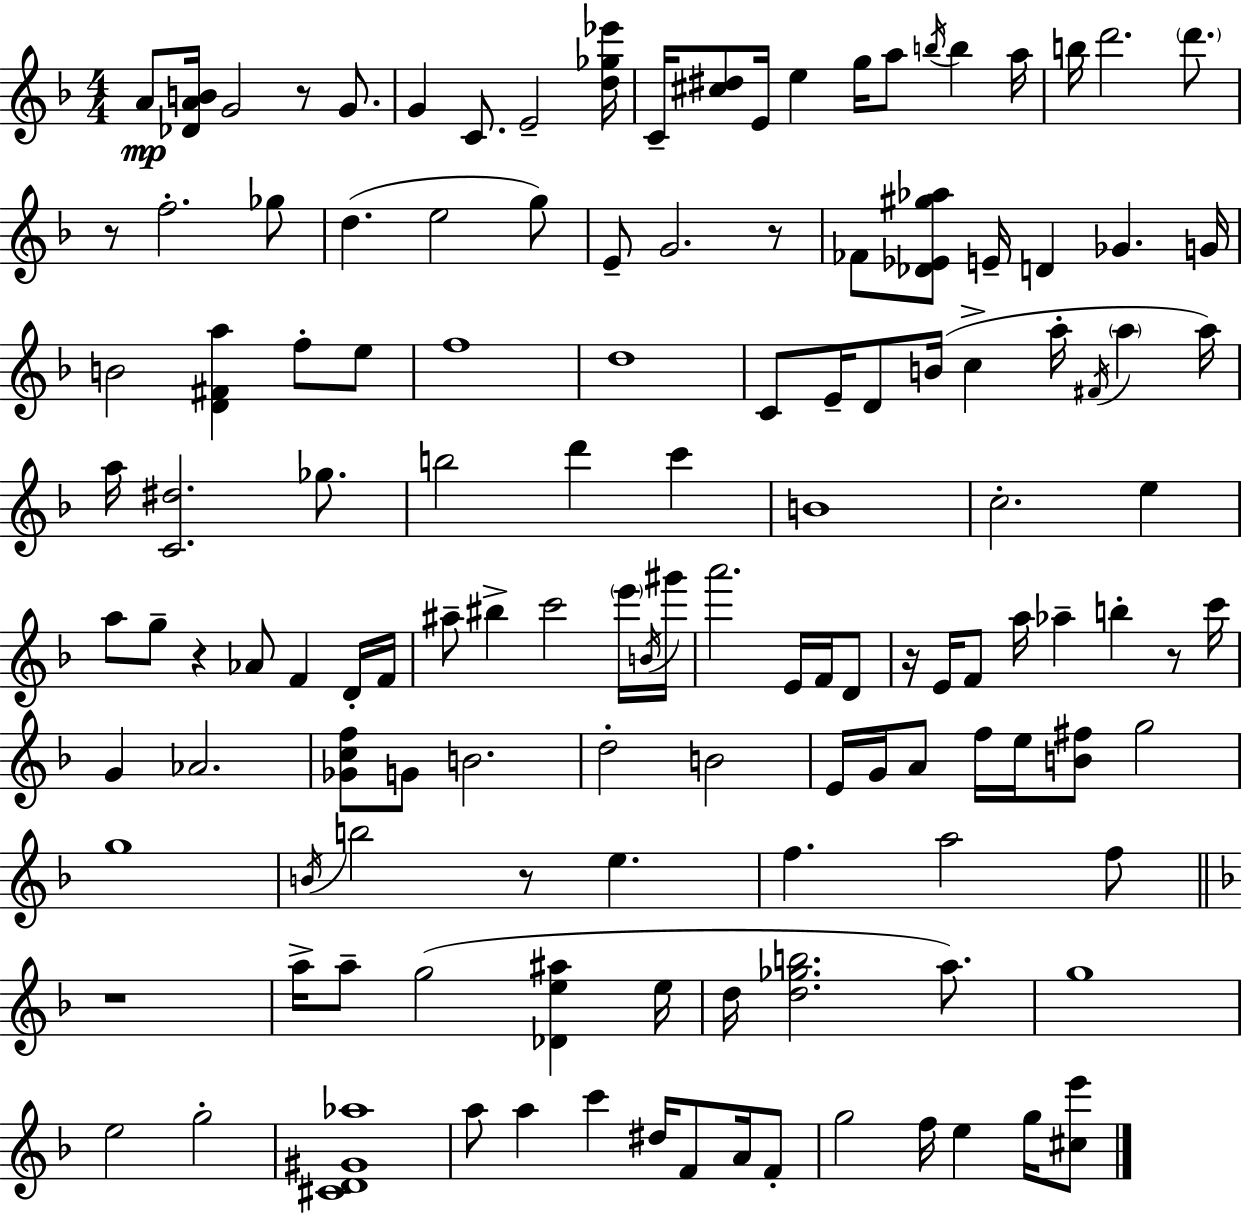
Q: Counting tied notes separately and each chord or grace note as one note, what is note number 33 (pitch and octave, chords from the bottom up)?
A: G4